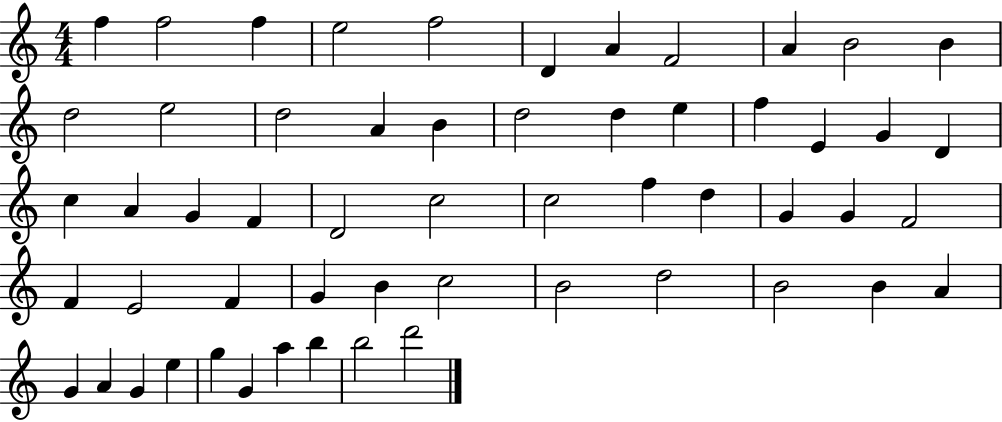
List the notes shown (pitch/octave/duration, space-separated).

F5/q F5/h F5/q E5/h F5/h D4/q A4/q F4/h A4/q B4/h B4/q D5/h E5/h D5/h A4/q B4/q D5/h D5/q E5/q F5/q E4/q G4/q D4/q C5/q A4/q G4/q F4/q D4/h C5/h C5/h F5/q D5/q G4/q G4/q F4/h F4/q E4/h F4/q G4/q B4/q C5/h B4/h D5/h B4/h B4/q A4/q G4/q A4/q G4/q E5/q G5/q G4/q A5/q B5/q B5/h D6/h